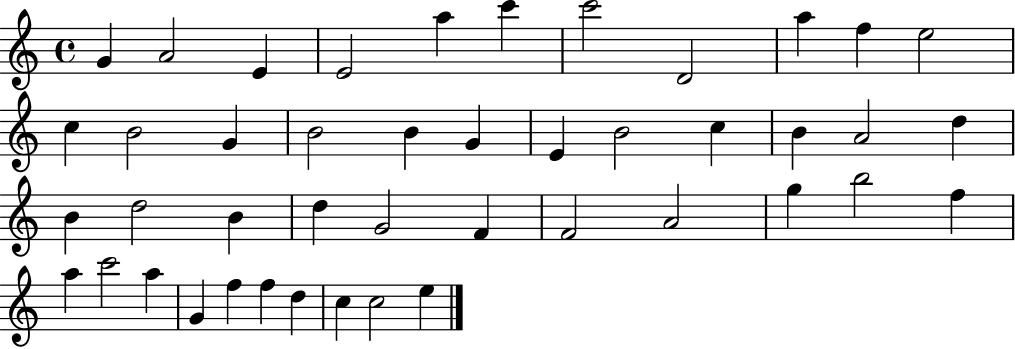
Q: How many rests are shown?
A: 0